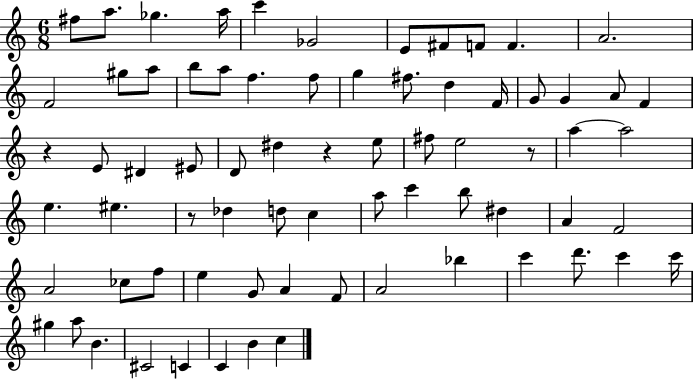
F#5/e A5/e. Gb5/q. A5/s C6/q Gb4/h E4/e F#4/e F4/e F4/q. A4/h. F4/h G#5/e A5/e B5/e A5/e F5/q. F5/e G5/q F#5/e. D5/q F4/s G4/e G4/q A4/e F4/q R/q E4/e D#4/q E#4/e D4/e D#5/q R/q E5/e F#5/e E5/h R/e A5/q A5/h E5/q. E#5/q. R/e Db5/q D5/e C5/q A5/e C6/q B5/e D#5/q A4/q F4/h A4/h Cb5/e F5/e E5/q G4/e A4/q F4/e A4/h Bb5/q C6/q D6/e. C6/q C6/s G#5/q A5/e B4/q. C#4/h C4/q C4/q B4/q C5/q